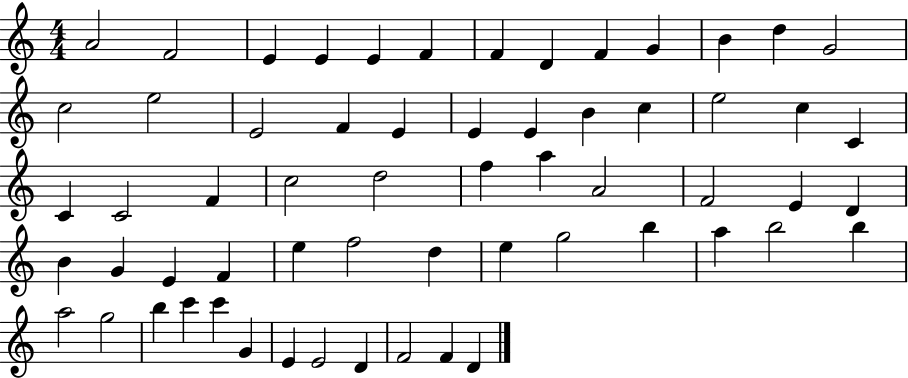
A4/h F4/h E4/q E4/q E4/q F4/q F4/q D4/q F4/q G4/q B4/q D5/q G4/h C5/h E5/h E4/h F4/q E4/q E4/q E4/q B4/q C5/q E5/h C5/q C4/q C4/q C4/h F4/q C5/h D5/h F5/q A5/q A4/h F4/h E4/q D4/q B4/q G4/q E4/q F4/q E5/q F5/h D5/q E5/q G5/h B5/q A5/q B5/h B5/q A5/h G5/h B5/q C6/q C6/q G4/q E4/q E4/h D4/q F4/h F4/q D4/q